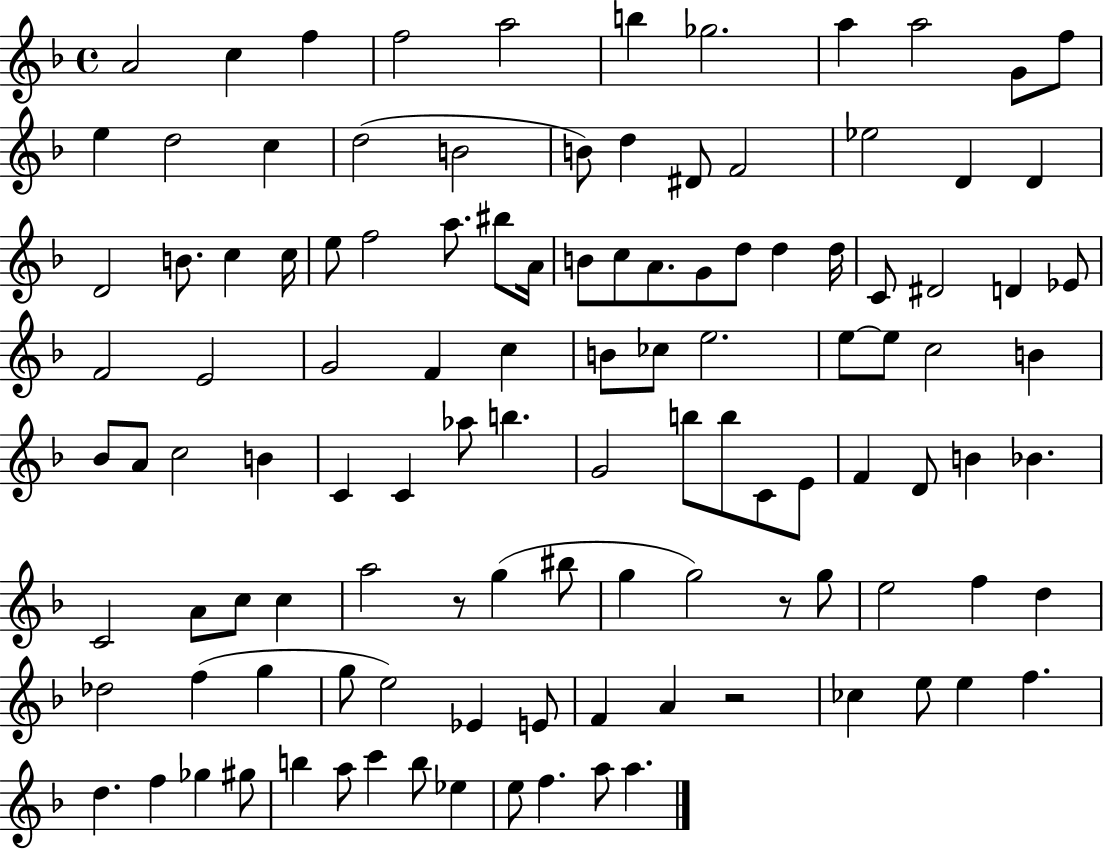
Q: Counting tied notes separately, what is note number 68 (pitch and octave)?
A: E4